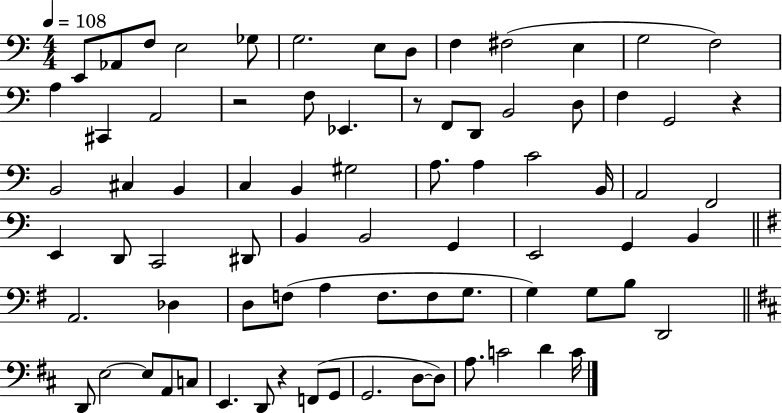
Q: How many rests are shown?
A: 4